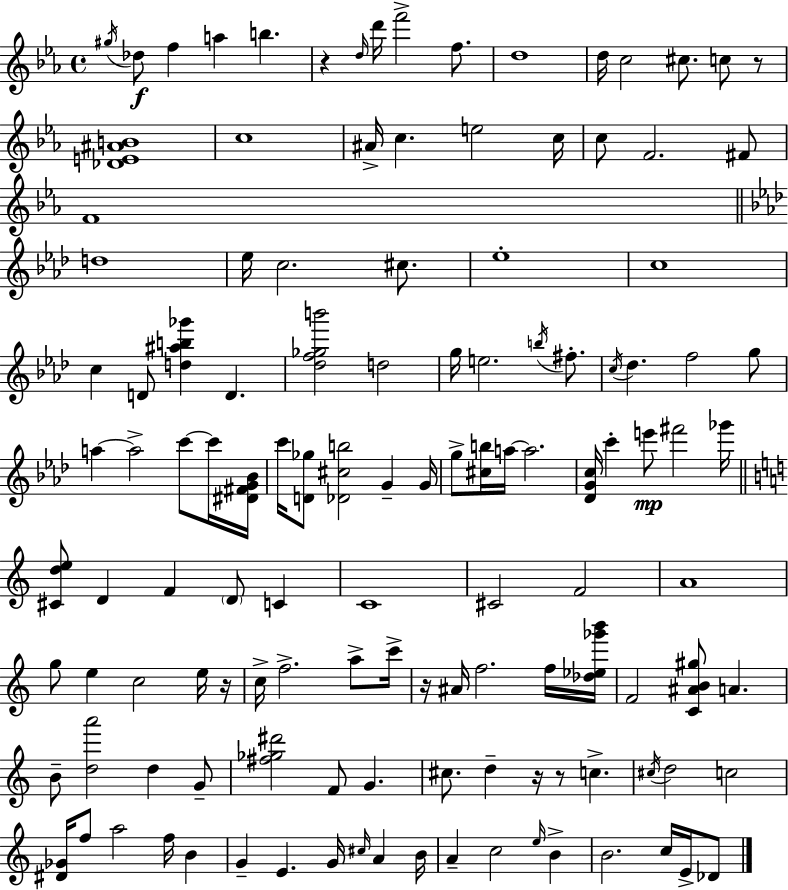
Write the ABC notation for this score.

X:1
T:
M:C
L:1/8
K:Cm
{/^g/2} !f!_d f2 =a2 =b3 | z2 {d/2} d'/2 !accent!f'4 f3/2 | d8 | d/2 c4 ^c3/2 =c z |
[_D=E^A=B]8 | c8 | !accent!^A/2 c3 =e4 c/2 | c F6 ^F |
F8 ||
K:Ab
=d8 | e/2 c6 ^c3/2 | .e8 | c8 |
c2 =D [=d^a=b_g']2 =D3 | [df_g=b']4 =d4 | g/2 =e6 {/=b/2} .^f3/2 | {/c/2} d3 f4 g |
=a2- !accent!=a4 c'- c'/2 [^D^FGB]/2 | c'/2 [=D_g] [_D^c=b]4 !tenuto!=G2 =G/2 | !accent!g [^c=b]/2 =a/2- =a6 | [DGc]/2 .c'2 !mp!=e' ^f'4 _g'/2 ||
K:Am
[^Cde] D2 F2 D =C2 | C8 | ^C4 F4 | A8 |
g e2 c4 e/2 z/2 | !accent!c/2 !accent!f6 !accent!a !accent!c'/2 | z/2 ^A/2 f6 f/2 [_d_e_g'b']/2 | F4 [C^AB^g] =A3 |
!tenuto!B [da']4 d2 !tenuto!G | [^f_g^d']4 =F =G3 | ^c3/2 !tenuto!d2 z/2 z !accent!=c3 | {/^c/2} d4 =c4 |
[^D_G]/2 f a4 f/2 B2 | !tenuto!G2 E3 G/2 {^c/2} A2 B/2 | !tenuto!A2 c4 {e/2} !accent!B2 | B6 c/2 !accent!E/2 _D |]